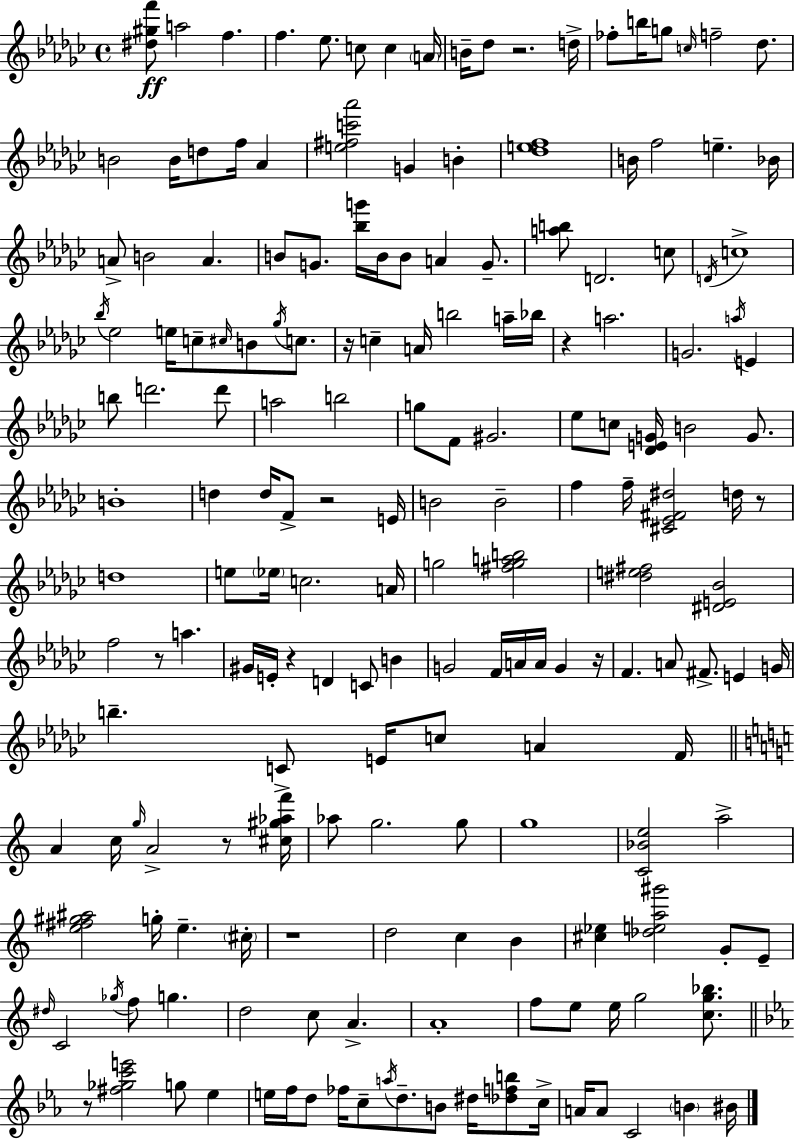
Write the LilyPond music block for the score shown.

{
  \clef treble
  \time 4/4
  \defaultTimeSignature
  \key ees \minor
  <dis'' gis'' f'''>8\ff a''2 f''4. | f''4. ees''8. c''8 c''4 \parenthesize a'16 | b'16-- des''8 r2. d''16-> | fes''8-. b''16 g''8 \grace { c''16 } f''2-- des''8. | \break b'2 b'16 d''8 f''16 aes'4 | <e'' fis'' c''' aes'''>2 g'4 b'4-. | <des'' e'' f''>1 | b'16 f''2 e''4.-- bes'16 | \break a'8-> b'2 a'4. | b'8 g'8. <bes'' g'''>16 b'16 b'8 a'4 g'8.-- | <a'' b''>8 d'2. c''8 | \acciaccatura { d'16 } c''1-> | \break \acciaccatura { bes''16 } ees''2 e''16 c''8-- \grace { cis''16 } b'8 \acciaccatura { ges''16 } c''8. | r16 c''4-- a'16 b''2 a''16-- bes''16 | r4 a''2. | g'2. \acciaccatura { a''16 } e'4 | \break b''8 d'''2. d'''8 | a''2 b''2 | g''8 f'8 gis'2. | ees''8 c''8 <des' e' g'>16 b'2 g'8. | \break b'1-. | d''4 d''16 f'8-> r2 e'16 | b'2 b'2-- | f''4 f''16-- <cis' ees' fis' dis''>2 d''16 r8 | \break d''1 | e''8 \parenthesize ees''16 c''2. a'16 | g''2 <fis'' g'' a'' b''>2 | <dis'' e'' fis''>2 <dis' e' bes'>2 | \break f''2 r8 a''4. | gis'16 e'16-. r4 d'4 c'8 b'4 | g'2 f'16 a'16 a'16 g'4 r16 | f'4. a'8 fis'8.-> e'4 g'16 | \break b''4.-- c'8-> e'16 c''8 a'4 f'16 | \bar "||" \break \key c \major a'4 c''16 \grace { g''16 } a'2-> r8 <cis'' gis'' aes'' f'''>16 | aes''8 g''2. g''8 | g''1 | <c' bes' e''>2 a''2-> | \break <e'' fis'' gis'' ais''>2 g''16-. e''4.-- \parenthesize cis''16-. | r1 | d''2 c''4 b'4 | <cis'' ees''>4 <des'' e'' a'' gis'''>2 g'8-. e'8-- | \break \grace { dis''16 } c'2 \acciaccatura { ges''16 } f''8 g''4. | d''2 c''8 a'4.-> | a'1-. | f''8 e''8 e''16 g''2 <c'' g'' bes''>8. | \break \bar "||" \break \key ees \major r8 <fis'' ges'' c''' e'''>2 g''8 ees''4 | e''16 f''16 d''8 fes''16 c''8-- \acciaccatura { a''16 } d''8.-- b'8 dis''16 <des'' f'' b''>8 c''16-> | a'16 a'8 c'2 \parenthesize b'4 bis'16 | \bar "|."
}